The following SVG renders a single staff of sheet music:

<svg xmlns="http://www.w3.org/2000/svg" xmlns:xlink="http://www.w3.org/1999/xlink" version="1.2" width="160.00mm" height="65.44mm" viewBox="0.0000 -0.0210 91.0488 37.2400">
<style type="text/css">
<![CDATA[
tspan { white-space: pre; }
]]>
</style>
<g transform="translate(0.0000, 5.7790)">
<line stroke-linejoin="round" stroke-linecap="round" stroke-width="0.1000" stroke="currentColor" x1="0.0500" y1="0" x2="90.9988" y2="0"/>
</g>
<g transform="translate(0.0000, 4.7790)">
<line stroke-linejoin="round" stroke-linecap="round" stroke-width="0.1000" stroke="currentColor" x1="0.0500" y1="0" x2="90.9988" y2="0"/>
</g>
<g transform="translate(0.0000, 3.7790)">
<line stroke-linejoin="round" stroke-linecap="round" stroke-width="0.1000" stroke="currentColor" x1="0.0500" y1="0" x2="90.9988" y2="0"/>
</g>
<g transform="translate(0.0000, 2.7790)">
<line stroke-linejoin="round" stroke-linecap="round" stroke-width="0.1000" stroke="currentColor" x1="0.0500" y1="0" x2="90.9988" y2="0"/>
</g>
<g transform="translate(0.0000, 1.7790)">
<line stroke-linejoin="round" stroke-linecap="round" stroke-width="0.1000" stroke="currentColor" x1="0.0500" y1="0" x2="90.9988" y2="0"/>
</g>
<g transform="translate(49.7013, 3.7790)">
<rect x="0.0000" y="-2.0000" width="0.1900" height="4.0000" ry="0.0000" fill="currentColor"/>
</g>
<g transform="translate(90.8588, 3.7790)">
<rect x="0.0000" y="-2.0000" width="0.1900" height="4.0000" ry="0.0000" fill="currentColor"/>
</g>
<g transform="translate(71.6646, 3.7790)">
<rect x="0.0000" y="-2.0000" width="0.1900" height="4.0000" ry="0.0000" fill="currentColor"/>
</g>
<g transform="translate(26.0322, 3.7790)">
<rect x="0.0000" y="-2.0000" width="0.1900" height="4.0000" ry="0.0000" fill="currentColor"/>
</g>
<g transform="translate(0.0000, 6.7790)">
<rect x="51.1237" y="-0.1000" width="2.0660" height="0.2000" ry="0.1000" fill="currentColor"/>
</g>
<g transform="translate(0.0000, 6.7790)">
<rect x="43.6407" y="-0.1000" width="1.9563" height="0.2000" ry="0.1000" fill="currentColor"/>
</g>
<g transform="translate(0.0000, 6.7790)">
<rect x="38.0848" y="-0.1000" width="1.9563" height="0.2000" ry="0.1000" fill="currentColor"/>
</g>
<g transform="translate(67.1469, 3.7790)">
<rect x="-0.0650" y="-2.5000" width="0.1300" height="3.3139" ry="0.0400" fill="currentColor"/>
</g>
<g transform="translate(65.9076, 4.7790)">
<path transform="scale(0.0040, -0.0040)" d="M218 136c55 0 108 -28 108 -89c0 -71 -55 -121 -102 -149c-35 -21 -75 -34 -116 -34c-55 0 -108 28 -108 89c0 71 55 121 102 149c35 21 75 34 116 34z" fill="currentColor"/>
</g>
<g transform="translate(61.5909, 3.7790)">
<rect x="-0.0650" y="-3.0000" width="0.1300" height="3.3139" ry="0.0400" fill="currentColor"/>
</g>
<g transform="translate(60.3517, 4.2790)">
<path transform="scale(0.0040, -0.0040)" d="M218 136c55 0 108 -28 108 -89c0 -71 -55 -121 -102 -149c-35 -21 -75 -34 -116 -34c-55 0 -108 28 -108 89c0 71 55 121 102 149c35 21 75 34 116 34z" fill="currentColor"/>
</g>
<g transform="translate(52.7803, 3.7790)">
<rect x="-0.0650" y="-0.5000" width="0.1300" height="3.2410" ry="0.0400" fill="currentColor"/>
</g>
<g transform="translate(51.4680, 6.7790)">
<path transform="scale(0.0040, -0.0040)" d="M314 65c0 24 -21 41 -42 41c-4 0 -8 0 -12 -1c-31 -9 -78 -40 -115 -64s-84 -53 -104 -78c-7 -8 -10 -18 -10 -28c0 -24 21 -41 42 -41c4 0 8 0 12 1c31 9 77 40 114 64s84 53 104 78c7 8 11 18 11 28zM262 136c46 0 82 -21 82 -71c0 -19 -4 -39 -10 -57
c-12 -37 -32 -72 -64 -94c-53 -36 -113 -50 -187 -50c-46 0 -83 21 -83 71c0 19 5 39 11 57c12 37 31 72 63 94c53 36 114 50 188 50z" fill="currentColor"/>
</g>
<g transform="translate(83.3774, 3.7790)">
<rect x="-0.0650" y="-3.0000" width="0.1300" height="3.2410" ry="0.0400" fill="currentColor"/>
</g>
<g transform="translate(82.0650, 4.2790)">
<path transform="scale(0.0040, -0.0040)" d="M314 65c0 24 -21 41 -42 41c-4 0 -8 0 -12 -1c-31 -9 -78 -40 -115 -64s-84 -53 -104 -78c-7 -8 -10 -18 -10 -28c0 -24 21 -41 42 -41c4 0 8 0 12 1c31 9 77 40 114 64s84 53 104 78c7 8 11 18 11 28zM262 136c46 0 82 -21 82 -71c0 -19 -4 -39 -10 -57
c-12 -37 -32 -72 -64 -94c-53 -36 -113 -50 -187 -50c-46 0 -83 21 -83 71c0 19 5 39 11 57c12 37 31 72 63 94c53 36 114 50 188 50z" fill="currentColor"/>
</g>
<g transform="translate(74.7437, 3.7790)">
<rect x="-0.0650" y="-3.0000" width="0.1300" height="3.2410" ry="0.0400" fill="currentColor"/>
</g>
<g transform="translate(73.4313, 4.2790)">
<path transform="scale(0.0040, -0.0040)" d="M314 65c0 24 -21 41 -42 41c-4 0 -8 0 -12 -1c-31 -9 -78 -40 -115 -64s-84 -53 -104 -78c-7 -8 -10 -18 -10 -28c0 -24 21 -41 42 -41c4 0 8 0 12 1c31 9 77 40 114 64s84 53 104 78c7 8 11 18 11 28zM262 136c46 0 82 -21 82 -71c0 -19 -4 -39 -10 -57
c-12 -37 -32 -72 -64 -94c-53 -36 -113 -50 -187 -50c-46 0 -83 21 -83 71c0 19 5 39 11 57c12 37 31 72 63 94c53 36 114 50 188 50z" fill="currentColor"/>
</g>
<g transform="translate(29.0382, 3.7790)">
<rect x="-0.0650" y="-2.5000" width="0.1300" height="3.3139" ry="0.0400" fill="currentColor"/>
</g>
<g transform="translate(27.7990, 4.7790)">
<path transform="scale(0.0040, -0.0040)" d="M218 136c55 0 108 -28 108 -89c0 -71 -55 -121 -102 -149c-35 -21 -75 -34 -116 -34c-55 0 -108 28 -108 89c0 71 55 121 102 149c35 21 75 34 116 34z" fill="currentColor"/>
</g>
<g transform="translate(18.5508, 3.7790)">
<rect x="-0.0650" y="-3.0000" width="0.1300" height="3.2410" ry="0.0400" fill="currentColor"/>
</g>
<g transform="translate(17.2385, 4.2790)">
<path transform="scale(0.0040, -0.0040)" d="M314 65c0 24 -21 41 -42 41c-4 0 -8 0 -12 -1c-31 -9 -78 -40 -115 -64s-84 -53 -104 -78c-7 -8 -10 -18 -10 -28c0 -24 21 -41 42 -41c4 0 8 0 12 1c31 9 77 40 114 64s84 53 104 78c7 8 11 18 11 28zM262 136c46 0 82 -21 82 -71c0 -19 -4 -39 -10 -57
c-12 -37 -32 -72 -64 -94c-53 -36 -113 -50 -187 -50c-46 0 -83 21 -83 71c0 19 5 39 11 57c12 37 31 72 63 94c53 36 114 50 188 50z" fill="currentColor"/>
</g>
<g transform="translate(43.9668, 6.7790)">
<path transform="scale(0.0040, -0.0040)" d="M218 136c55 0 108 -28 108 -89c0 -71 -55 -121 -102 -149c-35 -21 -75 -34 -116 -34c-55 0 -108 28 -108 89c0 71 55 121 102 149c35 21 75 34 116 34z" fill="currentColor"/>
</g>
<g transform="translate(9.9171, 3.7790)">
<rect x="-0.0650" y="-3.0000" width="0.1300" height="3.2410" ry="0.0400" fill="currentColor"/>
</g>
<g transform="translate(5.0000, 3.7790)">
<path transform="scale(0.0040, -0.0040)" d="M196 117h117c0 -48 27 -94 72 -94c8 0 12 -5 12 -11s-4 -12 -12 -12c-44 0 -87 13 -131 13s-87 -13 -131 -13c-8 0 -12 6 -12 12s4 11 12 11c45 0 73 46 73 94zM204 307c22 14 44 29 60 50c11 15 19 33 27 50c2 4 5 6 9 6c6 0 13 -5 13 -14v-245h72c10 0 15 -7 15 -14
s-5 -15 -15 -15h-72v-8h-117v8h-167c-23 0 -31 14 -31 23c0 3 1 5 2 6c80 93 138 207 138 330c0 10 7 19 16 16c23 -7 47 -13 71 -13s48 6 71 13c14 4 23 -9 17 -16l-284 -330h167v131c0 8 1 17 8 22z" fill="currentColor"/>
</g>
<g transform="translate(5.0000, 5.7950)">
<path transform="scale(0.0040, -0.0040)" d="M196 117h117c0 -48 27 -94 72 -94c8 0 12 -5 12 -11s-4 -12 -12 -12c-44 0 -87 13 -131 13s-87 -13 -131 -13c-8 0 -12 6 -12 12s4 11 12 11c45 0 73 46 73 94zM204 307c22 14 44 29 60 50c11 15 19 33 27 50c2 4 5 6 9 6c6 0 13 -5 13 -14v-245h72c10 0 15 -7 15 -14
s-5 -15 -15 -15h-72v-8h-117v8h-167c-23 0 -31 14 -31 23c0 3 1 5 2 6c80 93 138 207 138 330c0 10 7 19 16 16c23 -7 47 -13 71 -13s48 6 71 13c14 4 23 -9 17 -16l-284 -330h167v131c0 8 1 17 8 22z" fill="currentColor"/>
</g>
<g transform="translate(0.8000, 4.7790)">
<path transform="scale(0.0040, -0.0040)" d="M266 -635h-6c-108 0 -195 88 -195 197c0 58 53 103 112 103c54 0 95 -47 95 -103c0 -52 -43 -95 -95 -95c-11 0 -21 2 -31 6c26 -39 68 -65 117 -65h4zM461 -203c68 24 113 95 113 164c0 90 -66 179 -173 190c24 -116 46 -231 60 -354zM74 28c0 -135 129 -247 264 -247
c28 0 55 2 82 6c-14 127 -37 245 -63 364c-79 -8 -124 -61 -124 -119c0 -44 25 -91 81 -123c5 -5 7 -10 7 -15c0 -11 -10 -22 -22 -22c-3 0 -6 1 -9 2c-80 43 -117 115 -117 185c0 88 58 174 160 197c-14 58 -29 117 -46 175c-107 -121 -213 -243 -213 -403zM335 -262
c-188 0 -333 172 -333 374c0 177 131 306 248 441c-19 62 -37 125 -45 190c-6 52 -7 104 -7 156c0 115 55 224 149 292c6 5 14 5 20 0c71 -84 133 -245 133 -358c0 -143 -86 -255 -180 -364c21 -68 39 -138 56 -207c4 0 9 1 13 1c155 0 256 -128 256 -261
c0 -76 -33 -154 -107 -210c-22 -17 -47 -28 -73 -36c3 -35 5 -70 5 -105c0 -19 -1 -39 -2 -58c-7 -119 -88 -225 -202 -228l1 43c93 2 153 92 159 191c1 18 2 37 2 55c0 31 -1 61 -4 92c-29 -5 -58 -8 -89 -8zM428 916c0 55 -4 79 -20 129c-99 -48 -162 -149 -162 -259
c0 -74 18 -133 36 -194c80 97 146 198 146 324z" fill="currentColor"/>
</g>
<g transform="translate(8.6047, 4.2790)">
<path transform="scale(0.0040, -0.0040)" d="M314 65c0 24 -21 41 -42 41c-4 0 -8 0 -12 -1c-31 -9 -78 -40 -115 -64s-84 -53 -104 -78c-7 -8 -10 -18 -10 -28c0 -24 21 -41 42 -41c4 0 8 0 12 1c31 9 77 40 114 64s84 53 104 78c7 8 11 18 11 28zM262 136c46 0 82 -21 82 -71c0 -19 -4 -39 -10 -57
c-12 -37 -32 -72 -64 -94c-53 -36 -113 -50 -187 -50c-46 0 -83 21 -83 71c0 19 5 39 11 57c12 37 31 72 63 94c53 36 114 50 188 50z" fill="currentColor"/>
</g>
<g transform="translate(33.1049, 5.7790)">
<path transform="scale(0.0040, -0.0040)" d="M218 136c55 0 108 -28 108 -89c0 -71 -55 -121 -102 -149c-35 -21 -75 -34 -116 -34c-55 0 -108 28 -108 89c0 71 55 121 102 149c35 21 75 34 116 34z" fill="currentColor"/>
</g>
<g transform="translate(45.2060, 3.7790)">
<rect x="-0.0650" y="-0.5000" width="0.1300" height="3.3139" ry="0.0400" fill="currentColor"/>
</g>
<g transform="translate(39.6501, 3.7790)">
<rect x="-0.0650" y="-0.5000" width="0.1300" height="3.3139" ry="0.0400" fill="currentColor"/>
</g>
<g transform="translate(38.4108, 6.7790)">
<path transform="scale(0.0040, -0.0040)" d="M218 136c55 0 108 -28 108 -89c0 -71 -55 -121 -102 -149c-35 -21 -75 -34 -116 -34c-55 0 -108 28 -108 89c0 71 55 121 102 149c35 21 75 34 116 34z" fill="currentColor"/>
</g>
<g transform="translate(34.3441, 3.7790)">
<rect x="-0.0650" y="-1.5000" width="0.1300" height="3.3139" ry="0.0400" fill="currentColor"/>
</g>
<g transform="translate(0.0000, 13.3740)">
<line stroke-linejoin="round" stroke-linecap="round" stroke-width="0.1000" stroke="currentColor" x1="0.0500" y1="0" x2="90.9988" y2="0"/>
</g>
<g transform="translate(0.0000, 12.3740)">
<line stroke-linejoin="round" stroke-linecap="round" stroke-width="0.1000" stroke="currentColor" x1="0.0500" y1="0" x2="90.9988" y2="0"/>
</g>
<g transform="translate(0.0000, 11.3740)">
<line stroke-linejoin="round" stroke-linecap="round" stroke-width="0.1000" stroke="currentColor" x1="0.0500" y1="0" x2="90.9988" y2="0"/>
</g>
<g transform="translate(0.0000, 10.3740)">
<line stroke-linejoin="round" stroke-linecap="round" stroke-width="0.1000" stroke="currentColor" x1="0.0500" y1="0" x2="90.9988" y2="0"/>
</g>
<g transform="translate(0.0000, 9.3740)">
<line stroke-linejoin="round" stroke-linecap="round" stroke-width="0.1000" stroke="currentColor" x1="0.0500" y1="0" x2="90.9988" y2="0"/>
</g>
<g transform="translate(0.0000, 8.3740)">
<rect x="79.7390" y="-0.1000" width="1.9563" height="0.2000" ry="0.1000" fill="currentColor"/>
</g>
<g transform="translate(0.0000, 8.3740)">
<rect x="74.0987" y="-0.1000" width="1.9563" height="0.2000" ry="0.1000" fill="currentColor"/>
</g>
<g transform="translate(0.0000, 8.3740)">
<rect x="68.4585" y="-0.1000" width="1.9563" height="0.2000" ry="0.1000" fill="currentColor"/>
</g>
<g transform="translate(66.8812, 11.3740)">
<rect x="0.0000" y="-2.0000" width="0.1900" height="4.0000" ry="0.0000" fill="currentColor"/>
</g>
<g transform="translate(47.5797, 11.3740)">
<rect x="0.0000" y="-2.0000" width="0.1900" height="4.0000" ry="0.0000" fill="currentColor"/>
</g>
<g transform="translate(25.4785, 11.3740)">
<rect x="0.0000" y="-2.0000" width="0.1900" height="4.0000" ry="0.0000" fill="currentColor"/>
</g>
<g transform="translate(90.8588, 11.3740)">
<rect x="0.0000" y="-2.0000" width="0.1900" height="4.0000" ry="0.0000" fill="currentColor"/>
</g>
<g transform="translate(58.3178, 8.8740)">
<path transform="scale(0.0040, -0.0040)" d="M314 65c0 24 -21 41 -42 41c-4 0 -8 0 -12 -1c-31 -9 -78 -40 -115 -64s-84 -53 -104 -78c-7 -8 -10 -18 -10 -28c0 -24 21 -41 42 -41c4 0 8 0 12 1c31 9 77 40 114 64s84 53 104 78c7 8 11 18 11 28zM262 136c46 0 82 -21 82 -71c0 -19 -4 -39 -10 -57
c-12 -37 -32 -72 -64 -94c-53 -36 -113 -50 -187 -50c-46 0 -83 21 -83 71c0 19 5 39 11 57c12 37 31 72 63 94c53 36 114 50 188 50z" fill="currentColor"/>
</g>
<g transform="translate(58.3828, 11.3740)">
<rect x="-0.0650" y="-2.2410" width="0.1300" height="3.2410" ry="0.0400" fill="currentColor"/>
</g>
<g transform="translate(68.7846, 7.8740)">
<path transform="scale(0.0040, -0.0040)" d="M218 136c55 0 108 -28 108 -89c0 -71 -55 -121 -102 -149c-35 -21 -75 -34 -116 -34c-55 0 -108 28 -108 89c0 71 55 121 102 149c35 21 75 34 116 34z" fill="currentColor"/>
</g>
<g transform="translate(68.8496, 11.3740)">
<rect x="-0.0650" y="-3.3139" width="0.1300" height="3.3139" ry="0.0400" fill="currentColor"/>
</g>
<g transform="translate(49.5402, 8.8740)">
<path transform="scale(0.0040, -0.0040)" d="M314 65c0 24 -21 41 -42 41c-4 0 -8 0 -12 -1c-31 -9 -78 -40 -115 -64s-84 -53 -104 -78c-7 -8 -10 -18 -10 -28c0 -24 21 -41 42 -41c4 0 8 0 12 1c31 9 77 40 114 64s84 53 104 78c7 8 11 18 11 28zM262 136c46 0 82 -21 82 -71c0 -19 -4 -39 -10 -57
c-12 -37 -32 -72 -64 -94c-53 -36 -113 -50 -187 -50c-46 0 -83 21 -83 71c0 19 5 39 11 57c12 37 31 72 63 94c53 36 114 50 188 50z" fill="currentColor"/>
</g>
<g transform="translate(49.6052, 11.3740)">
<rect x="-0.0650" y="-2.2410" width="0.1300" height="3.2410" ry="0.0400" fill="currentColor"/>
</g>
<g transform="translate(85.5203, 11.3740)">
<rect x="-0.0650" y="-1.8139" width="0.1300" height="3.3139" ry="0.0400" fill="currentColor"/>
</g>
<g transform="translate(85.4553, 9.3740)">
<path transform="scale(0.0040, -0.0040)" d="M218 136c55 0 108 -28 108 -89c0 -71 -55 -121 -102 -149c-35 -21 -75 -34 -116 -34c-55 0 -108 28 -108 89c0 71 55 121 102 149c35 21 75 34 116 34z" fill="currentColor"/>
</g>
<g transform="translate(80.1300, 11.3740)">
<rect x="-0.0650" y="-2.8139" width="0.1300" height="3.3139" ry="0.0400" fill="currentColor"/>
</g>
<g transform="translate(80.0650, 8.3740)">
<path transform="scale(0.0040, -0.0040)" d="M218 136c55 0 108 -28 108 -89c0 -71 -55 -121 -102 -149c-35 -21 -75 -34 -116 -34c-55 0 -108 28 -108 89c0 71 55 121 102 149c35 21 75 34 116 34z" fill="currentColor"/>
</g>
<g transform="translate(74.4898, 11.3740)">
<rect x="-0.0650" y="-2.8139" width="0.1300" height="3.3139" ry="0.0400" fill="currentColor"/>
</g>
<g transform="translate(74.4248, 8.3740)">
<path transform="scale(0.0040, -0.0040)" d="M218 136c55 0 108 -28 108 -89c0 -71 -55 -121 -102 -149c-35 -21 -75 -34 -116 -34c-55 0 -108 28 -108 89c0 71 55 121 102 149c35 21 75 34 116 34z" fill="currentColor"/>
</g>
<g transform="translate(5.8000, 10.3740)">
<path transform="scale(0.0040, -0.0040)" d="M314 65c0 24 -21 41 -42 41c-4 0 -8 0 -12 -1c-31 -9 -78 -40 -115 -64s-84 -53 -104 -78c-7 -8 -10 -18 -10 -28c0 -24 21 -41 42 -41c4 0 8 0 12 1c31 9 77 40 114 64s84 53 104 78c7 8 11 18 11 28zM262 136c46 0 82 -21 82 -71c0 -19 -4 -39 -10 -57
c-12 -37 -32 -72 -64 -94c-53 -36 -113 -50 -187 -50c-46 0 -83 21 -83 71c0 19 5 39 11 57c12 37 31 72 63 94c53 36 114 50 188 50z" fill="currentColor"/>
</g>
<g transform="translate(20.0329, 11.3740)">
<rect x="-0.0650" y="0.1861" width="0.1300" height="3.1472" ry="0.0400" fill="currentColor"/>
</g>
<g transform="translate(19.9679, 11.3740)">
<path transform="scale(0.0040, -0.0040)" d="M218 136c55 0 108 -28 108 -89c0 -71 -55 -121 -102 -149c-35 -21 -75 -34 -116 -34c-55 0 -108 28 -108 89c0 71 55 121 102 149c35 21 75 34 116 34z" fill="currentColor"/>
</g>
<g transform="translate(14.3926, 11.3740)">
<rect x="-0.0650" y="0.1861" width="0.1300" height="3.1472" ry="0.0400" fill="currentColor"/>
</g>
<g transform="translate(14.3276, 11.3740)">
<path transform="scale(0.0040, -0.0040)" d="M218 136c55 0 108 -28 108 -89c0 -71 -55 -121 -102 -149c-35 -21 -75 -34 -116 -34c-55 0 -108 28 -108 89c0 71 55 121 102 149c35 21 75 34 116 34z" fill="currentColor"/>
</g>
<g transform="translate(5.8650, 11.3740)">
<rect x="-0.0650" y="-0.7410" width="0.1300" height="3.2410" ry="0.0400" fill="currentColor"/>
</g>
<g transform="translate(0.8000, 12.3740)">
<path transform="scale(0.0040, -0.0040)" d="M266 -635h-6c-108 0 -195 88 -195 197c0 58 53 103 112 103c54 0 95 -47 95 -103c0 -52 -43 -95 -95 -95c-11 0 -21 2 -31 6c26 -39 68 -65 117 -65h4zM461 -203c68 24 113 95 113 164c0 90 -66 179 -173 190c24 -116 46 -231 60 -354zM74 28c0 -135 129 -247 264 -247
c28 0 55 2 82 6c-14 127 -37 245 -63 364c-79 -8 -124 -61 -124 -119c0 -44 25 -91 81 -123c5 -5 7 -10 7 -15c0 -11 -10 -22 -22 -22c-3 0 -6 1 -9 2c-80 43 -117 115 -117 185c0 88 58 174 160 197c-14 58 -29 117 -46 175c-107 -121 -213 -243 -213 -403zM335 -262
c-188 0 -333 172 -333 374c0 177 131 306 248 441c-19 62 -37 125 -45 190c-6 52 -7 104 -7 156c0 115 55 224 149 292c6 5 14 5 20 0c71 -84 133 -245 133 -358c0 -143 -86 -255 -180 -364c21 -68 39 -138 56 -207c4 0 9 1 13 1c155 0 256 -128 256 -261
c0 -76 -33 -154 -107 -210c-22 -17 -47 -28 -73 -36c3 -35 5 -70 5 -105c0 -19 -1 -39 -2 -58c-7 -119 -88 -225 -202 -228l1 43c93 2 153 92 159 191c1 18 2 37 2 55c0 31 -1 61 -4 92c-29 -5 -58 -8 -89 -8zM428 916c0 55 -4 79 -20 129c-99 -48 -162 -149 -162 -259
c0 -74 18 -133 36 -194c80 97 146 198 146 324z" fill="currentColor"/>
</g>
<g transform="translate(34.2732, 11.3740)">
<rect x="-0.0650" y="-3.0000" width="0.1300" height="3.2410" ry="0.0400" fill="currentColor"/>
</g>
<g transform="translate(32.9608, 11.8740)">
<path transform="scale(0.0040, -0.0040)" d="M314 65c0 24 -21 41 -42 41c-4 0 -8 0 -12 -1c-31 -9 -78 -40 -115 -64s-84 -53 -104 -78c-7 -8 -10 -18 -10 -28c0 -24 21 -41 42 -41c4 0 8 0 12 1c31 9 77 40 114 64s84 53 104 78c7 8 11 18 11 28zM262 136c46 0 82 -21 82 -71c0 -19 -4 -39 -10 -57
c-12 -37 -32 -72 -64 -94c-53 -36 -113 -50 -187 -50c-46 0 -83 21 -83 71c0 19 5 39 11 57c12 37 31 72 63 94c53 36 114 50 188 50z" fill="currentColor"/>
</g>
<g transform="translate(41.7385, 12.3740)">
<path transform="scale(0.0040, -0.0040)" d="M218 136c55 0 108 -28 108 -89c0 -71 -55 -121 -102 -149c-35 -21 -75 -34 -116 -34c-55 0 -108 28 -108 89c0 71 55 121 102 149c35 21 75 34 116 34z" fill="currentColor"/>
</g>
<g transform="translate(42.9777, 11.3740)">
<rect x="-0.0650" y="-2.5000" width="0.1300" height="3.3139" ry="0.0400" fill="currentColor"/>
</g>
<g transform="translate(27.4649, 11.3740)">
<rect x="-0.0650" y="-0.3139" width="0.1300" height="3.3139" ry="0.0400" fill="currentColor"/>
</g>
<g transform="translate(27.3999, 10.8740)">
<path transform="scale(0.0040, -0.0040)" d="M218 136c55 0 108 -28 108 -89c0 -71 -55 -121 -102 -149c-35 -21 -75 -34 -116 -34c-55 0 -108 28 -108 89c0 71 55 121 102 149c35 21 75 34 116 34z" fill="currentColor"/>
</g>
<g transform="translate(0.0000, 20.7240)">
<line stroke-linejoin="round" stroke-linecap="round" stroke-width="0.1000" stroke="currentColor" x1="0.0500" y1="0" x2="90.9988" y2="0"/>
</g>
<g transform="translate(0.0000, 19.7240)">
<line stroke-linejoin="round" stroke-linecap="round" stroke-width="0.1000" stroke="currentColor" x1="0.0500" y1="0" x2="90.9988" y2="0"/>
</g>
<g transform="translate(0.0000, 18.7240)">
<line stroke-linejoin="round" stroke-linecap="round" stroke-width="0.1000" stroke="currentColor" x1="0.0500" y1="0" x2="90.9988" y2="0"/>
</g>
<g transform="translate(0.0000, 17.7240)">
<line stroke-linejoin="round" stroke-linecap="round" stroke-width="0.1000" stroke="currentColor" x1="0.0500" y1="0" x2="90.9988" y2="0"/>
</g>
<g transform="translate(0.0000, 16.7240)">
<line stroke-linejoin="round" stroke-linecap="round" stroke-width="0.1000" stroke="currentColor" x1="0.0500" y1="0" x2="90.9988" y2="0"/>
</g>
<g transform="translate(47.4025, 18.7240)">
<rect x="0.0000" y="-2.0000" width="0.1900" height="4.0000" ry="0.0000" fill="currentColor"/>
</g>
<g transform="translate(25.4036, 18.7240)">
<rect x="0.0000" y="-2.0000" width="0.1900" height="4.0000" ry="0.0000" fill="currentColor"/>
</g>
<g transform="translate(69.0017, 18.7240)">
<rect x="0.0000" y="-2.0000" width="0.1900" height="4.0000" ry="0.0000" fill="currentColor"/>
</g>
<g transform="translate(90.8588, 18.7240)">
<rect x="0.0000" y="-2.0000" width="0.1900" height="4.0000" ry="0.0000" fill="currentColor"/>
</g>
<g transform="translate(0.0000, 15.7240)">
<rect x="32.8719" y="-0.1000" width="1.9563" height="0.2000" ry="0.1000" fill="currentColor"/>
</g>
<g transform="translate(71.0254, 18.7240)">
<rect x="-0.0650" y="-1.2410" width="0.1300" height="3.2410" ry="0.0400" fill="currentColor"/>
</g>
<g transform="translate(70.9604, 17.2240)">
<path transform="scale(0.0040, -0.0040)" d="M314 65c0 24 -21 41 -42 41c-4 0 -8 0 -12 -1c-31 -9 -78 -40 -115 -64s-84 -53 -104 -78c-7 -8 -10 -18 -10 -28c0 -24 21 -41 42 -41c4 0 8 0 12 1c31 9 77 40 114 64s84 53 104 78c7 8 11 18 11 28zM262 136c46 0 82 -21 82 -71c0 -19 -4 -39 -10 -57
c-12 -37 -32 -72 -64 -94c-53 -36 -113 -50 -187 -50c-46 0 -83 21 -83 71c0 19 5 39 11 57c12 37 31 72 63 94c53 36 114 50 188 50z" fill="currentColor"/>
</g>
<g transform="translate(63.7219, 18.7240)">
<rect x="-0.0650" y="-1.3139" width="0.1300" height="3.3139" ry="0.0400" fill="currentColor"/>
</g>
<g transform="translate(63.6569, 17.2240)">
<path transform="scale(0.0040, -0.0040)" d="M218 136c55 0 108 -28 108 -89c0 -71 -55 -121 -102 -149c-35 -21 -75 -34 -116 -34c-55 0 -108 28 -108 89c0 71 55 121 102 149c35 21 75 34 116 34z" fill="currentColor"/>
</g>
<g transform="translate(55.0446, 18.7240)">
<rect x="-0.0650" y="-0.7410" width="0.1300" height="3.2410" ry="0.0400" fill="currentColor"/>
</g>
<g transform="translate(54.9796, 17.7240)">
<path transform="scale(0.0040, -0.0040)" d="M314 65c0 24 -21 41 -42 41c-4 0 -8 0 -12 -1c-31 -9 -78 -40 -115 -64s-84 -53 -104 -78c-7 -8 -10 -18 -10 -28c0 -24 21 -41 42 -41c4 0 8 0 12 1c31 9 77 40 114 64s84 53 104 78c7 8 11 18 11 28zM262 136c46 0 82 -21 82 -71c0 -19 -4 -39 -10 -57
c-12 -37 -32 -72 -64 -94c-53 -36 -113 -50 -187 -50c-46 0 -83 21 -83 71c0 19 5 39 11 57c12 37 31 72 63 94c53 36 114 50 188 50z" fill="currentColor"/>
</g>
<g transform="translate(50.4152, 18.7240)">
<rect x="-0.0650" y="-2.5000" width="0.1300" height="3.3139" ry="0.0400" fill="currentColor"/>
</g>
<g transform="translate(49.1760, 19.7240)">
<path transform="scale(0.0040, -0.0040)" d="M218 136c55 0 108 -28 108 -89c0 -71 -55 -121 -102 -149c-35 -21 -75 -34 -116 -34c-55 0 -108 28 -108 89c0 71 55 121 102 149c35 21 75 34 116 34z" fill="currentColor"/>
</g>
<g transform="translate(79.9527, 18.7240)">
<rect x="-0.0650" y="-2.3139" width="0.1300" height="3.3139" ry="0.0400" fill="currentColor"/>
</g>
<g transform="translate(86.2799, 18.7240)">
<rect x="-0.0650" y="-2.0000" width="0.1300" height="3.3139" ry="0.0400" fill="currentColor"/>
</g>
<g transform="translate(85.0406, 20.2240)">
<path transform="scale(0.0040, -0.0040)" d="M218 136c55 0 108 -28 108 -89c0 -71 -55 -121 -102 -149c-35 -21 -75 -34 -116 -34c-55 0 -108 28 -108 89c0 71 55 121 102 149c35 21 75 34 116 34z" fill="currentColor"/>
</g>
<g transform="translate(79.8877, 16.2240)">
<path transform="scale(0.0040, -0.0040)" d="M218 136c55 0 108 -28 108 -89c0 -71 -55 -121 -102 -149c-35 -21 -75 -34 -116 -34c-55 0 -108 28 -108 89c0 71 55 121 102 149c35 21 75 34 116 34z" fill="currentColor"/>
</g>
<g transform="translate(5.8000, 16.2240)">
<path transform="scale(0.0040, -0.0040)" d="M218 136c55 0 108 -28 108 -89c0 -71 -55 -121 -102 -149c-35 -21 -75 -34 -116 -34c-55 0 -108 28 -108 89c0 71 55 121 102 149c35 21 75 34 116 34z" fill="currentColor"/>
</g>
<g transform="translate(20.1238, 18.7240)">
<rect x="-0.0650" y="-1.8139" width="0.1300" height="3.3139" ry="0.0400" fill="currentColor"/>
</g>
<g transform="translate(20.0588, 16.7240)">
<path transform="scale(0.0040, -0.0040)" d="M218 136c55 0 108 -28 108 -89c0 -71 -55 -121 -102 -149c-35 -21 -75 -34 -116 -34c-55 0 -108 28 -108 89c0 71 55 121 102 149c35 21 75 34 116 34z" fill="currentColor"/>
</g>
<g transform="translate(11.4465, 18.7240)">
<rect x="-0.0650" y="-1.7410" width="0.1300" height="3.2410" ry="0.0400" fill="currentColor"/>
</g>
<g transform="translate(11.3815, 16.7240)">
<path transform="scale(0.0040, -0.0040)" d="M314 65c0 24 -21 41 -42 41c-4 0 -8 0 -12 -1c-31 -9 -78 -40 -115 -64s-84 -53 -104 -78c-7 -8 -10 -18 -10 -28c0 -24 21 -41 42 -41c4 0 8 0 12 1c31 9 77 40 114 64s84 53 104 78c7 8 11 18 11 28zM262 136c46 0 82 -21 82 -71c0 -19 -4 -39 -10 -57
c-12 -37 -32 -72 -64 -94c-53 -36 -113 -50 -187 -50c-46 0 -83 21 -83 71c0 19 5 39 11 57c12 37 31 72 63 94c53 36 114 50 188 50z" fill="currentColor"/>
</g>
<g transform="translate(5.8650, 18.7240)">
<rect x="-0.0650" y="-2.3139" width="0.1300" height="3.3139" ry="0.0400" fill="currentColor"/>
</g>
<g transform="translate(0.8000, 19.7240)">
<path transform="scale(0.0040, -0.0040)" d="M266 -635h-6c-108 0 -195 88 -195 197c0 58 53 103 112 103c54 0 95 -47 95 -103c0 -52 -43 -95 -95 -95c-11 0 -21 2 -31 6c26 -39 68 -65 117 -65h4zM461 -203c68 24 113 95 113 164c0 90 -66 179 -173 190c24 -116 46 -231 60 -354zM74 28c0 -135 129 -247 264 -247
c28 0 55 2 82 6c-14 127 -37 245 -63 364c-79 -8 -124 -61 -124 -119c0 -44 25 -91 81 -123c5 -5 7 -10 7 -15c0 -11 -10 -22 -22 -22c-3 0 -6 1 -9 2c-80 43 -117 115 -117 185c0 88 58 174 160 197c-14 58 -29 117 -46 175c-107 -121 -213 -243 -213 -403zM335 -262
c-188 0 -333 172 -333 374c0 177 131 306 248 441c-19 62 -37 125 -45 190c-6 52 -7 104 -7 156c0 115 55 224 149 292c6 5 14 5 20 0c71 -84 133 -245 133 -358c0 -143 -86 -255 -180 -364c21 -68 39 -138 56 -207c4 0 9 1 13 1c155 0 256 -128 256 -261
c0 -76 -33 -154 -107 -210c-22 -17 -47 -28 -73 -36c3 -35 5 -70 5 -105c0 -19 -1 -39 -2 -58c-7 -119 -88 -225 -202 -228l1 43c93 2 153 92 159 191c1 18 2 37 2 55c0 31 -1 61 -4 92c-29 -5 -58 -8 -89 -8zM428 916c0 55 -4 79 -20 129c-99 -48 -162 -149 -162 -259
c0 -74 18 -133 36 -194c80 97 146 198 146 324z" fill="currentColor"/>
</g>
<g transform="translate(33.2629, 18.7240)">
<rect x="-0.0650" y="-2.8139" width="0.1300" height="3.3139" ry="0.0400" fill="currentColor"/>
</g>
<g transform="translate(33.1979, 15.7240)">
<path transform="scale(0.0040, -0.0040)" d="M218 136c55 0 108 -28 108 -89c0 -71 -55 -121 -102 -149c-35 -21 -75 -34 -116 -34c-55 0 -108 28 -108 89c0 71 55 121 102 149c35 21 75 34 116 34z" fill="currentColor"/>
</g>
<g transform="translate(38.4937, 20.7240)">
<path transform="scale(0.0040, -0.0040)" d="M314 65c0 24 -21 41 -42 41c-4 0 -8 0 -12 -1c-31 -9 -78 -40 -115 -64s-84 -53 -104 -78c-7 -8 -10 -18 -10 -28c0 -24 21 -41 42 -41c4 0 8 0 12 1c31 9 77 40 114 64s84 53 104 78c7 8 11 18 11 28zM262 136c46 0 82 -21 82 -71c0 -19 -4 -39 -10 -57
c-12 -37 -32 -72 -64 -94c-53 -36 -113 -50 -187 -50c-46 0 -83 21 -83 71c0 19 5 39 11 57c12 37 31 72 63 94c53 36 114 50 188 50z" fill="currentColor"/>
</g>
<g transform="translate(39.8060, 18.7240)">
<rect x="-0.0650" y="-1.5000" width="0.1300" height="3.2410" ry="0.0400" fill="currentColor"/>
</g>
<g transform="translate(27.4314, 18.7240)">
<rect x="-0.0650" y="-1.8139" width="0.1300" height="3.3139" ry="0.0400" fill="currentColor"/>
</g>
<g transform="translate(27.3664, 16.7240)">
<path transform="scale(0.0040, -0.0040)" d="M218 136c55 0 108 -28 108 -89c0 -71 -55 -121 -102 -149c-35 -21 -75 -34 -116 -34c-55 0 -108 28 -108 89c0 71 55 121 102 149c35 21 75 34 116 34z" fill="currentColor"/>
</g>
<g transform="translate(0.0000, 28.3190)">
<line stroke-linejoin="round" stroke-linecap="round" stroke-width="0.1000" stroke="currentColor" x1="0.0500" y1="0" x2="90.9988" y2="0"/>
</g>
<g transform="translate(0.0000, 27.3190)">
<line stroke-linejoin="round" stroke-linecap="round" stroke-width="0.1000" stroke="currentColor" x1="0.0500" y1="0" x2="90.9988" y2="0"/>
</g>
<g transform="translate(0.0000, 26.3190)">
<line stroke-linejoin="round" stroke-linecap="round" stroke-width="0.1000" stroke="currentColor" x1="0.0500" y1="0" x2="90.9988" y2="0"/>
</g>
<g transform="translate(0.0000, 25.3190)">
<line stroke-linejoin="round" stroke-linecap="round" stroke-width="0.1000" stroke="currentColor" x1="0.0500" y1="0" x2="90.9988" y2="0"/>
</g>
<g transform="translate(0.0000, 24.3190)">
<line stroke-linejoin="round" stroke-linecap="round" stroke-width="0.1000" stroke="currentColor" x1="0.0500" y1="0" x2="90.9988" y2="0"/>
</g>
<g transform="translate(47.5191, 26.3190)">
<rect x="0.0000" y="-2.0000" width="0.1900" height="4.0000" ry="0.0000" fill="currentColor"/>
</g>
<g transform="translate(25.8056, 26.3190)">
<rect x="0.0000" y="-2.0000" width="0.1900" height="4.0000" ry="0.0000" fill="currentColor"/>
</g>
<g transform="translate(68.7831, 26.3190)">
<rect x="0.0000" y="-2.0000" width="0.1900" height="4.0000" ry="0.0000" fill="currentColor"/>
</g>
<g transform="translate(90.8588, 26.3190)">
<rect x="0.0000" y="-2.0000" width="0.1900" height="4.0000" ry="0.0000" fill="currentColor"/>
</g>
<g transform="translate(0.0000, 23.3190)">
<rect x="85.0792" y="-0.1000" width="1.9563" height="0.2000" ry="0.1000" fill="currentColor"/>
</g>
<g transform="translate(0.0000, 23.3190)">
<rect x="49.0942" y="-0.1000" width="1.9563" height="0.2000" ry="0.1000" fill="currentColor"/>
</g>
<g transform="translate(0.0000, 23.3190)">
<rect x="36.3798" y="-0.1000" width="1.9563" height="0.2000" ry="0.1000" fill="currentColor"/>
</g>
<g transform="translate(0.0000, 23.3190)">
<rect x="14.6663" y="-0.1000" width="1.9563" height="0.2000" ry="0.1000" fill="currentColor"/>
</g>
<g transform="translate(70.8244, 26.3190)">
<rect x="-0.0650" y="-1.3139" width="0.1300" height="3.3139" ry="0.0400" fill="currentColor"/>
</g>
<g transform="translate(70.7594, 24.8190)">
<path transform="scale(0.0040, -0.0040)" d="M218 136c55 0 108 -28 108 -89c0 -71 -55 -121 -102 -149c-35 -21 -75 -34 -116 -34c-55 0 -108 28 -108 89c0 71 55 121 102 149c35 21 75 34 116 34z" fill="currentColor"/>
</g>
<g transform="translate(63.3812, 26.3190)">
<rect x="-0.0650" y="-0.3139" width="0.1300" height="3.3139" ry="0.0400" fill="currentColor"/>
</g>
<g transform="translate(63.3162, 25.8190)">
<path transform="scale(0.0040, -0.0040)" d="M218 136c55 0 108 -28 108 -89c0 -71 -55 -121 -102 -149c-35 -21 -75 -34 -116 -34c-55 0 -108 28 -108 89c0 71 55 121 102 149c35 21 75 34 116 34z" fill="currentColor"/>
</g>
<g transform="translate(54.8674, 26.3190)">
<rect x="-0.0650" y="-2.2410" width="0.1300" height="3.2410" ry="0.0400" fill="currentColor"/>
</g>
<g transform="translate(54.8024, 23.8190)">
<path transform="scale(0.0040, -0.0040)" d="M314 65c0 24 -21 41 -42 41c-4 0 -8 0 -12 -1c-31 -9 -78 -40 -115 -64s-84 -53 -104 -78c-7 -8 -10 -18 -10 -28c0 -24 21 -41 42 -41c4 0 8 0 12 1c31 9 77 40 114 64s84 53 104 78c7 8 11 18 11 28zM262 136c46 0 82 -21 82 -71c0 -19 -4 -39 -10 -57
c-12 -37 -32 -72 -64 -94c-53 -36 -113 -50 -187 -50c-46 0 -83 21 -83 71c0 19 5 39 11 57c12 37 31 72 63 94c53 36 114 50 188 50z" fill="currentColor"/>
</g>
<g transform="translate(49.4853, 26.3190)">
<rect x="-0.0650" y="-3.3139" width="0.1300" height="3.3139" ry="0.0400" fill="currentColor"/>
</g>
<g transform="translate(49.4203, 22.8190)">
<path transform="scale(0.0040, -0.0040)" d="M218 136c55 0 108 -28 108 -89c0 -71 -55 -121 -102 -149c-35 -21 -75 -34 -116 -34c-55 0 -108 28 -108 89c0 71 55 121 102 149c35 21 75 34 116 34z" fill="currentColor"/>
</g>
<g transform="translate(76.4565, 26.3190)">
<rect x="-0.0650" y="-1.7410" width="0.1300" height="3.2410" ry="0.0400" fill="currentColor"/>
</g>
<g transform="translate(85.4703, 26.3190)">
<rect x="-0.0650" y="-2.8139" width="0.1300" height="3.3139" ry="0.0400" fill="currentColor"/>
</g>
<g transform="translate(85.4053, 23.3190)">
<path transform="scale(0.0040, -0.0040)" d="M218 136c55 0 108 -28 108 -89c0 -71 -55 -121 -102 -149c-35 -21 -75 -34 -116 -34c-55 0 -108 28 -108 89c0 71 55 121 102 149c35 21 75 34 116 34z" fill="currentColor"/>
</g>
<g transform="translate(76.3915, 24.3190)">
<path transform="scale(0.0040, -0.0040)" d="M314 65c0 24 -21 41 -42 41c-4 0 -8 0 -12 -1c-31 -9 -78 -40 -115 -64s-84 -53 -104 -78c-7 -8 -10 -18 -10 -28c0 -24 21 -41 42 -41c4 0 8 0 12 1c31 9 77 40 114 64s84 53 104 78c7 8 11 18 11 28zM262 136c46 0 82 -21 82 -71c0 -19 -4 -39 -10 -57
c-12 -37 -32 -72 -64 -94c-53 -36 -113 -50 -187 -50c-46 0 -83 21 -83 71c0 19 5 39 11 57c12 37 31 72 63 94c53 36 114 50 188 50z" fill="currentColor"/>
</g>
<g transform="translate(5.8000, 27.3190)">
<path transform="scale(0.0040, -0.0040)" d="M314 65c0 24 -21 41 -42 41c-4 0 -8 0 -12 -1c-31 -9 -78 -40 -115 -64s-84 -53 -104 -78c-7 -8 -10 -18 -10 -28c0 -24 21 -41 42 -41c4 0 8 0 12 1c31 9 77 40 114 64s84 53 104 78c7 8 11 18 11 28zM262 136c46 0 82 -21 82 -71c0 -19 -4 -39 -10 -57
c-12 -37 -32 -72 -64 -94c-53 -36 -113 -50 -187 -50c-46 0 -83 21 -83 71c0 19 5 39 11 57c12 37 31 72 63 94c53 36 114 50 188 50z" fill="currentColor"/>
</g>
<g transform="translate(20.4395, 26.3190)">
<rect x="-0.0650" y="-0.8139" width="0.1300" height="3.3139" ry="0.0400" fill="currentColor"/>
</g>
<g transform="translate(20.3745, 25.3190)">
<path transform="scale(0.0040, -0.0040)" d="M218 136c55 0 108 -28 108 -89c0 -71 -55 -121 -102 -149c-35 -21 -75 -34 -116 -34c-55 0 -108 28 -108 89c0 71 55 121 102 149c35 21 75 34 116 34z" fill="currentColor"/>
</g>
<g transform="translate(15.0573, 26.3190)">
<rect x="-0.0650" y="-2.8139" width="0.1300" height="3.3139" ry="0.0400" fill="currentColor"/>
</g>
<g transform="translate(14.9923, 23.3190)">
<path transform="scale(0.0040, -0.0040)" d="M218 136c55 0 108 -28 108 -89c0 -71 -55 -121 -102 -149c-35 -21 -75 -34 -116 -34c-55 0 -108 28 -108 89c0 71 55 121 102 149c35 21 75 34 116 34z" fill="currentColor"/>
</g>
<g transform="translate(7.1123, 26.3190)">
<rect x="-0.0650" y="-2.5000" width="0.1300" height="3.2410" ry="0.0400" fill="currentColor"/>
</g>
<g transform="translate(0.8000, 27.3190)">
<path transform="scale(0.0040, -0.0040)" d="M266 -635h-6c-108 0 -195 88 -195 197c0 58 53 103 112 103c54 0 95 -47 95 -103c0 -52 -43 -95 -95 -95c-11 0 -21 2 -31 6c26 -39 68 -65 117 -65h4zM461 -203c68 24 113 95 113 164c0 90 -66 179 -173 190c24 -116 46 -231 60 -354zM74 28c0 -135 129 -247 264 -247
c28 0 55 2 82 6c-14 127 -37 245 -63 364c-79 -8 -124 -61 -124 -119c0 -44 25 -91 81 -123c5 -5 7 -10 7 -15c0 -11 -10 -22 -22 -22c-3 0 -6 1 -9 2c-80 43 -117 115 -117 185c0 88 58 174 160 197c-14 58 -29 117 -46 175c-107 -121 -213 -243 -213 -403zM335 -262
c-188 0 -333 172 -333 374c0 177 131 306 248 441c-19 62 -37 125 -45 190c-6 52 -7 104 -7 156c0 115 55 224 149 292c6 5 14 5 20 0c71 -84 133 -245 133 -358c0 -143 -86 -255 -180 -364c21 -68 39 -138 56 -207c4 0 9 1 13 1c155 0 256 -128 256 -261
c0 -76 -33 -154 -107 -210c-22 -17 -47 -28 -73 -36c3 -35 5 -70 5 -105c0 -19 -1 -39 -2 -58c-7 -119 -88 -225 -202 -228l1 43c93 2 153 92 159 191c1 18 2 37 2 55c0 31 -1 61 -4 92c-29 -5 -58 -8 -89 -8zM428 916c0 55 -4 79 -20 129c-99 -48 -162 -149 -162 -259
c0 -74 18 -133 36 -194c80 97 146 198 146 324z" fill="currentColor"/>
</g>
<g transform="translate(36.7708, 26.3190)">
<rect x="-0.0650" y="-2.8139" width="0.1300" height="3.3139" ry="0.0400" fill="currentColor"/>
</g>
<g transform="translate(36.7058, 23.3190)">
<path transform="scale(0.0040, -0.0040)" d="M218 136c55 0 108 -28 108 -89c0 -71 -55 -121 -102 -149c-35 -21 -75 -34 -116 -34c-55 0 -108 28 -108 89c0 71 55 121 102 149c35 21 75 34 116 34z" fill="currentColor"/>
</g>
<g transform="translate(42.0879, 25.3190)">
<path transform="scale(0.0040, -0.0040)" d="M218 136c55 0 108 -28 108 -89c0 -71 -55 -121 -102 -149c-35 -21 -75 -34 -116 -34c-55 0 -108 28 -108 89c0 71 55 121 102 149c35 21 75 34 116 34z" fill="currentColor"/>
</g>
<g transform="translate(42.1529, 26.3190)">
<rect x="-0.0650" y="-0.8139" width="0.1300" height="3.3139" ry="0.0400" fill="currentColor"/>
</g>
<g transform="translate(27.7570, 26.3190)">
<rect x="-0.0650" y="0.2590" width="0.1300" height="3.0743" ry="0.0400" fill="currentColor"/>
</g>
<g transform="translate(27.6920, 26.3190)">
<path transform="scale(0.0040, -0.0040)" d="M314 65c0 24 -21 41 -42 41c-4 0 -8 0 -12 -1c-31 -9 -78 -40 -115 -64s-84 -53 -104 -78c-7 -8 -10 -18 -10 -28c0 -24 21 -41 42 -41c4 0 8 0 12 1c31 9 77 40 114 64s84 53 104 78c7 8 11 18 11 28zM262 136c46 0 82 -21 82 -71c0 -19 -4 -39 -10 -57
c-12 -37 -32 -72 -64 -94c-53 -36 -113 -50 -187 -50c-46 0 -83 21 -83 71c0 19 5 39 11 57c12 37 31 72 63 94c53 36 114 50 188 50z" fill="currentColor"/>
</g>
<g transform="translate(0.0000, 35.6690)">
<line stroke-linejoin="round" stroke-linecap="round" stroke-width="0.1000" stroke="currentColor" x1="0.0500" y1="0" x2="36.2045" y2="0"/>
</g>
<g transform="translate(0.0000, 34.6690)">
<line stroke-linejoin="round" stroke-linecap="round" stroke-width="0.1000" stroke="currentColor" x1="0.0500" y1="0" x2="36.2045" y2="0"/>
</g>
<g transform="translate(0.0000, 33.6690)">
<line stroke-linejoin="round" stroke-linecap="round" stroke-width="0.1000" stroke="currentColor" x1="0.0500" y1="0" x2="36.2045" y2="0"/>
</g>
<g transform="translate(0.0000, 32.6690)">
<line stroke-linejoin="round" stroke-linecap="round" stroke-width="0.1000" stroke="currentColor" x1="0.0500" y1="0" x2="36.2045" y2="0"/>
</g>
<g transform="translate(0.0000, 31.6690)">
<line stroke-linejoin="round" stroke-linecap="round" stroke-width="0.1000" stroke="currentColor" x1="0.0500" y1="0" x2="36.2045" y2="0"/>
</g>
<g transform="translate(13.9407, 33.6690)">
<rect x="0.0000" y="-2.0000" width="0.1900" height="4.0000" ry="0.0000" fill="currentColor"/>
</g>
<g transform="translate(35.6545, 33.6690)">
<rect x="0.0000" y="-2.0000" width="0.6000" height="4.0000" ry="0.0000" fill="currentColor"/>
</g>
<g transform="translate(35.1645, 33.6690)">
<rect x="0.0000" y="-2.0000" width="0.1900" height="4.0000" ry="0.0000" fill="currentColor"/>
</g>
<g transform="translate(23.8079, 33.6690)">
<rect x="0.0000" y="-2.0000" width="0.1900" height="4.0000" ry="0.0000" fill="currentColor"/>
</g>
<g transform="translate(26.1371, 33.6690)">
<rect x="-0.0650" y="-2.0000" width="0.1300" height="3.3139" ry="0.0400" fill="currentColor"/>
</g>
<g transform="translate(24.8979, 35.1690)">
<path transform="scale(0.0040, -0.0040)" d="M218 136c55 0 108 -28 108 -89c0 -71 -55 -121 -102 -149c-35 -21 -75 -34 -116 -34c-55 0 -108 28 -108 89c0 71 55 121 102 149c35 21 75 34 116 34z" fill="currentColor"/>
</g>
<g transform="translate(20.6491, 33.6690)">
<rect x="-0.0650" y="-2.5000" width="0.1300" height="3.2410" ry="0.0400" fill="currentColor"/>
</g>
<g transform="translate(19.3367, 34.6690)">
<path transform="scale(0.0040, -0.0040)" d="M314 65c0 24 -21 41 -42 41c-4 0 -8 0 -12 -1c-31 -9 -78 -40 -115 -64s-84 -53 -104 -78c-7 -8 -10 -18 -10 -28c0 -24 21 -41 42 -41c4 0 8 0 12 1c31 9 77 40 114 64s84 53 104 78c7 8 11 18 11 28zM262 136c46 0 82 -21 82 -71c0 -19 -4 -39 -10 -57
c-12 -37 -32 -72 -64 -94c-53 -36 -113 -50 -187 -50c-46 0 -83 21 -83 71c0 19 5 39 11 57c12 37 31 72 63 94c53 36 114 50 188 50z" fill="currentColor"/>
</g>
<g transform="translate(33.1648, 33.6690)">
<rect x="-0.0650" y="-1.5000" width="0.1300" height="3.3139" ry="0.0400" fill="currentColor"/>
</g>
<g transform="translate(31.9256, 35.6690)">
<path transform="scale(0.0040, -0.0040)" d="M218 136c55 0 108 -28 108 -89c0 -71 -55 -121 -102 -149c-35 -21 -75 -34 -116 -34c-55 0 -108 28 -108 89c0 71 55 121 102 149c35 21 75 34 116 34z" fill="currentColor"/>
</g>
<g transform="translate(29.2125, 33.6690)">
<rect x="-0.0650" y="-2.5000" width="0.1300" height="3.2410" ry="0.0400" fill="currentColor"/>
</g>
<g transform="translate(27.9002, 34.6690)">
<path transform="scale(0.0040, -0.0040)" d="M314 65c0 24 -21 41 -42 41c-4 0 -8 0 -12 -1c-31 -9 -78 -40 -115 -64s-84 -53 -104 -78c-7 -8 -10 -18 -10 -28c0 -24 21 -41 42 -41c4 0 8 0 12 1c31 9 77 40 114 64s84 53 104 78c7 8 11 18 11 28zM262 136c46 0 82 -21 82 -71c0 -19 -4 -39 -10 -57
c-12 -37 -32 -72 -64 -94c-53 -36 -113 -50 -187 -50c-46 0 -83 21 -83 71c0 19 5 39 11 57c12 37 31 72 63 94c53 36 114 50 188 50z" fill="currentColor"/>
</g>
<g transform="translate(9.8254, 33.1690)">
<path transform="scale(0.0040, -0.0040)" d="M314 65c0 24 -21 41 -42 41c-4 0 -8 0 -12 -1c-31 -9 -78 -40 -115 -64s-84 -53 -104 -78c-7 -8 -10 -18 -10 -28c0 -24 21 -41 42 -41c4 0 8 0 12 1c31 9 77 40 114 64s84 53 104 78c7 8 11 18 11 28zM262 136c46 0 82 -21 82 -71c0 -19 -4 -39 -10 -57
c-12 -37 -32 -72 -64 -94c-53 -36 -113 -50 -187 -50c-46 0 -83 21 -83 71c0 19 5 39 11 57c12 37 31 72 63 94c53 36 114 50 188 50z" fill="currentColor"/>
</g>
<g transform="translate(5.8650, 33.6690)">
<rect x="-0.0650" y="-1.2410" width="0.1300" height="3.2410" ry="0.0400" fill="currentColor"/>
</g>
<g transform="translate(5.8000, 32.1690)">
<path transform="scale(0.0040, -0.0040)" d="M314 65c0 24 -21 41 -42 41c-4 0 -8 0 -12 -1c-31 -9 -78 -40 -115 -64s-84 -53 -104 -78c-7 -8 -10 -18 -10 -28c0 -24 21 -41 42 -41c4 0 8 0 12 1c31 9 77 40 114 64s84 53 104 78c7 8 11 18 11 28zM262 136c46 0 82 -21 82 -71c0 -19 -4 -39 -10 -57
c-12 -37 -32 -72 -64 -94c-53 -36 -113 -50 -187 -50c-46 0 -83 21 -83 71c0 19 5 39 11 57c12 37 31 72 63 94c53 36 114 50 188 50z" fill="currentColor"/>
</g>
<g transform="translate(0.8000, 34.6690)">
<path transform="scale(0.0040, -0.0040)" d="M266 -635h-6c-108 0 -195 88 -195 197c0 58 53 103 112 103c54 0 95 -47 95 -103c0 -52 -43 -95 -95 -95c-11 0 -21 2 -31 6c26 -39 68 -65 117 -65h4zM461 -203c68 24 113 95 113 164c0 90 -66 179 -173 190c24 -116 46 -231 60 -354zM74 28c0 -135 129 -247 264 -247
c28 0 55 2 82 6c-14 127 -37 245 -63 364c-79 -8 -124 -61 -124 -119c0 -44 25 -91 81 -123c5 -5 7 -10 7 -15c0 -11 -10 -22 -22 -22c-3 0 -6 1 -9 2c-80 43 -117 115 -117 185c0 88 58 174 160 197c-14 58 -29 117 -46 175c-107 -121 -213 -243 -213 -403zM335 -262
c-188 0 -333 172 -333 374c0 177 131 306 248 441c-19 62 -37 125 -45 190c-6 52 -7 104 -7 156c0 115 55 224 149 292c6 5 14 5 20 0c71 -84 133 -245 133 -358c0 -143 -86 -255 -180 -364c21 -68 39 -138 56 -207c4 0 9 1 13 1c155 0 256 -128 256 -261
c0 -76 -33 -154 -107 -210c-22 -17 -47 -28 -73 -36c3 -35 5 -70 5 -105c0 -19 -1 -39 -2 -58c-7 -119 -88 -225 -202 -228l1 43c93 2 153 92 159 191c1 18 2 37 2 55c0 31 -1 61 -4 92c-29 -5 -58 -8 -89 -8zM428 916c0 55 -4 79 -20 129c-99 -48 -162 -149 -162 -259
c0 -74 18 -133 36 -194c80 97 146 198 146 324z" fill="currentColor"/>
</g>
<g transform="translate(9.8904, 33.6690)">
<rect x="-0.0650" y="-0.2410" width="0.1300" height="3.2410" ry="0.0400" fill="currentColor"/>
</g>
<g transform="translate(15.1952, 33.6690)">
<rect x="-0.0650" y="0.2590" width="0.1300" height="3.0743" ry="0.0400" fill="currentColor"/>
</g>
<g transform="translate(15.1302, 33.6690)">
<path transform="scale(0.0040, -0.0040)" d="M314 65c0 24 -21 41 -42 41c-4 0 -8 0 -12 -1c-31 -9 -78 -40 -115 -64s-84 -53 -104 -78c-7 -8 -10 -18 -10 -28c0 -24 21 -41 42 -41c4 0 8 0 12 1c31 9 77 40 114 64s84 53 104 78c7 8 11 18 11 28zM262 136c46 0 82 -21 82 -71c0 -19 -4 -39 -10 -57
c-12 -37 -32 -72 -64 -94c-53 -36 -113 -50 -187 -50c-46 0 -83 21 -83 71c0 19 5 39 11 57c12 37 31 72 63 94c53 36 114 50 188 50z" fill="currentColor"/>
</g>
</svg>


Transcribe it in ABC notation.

X:1
T:
M:4/4
L:1/8
K:C
A4 A4 | G2 E2 C2 C2 | C4 A2 G2 | A4 A4 |
d4 B2 B2 | c2 A4 G2 | g4 g4 | b2 a2 a2 f2 |
g2 f4 f2 | f2 a2 E4 | G2 d4 e2 | e4 g2 F2 |
G4 a2 d2 | B4 a2 d2 | b2 g4 c2 | e2 f4 a2 |
e4 c4 | B4 G4 | F2 G4 E2 |]